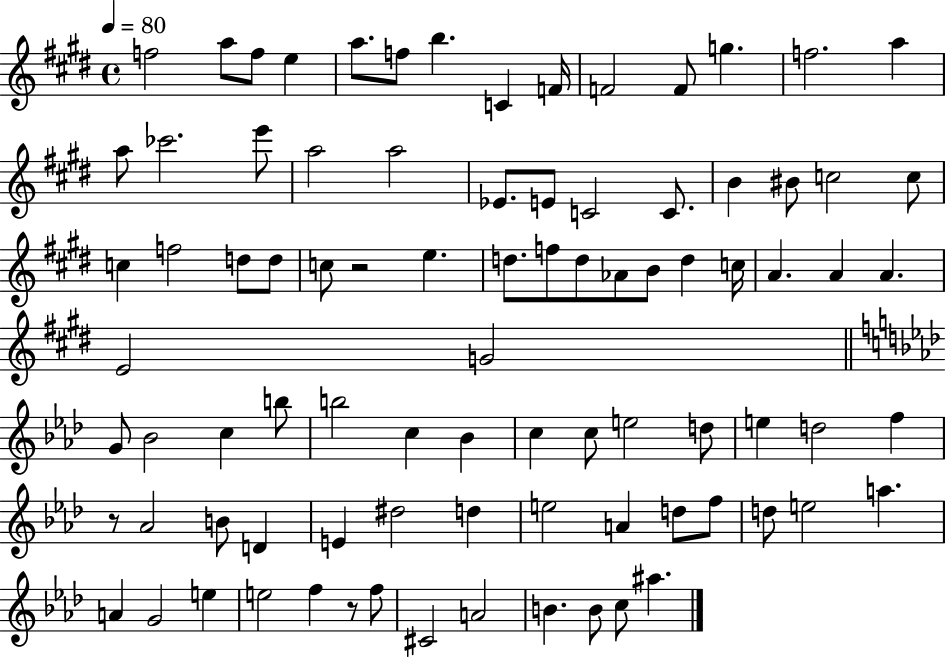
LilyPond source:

{
  \clef treble
  \time 4/4
  \defaultTimeSignature
  \key e \major
  \tempo 4 = 80
  f''2 a''8 f''8 e''4 | a''8. f''8 b''4. c'4 f'16 | f'2 f'8 g''4. | f''2. a''4 | \break a''8 ces'''2. e'''8 | a''2 a''2 | ees'8. e'8 c'2 c'8. | b'4 bis'8 c''2 c''8 | \break c''4 f''2 d''8 d''8 | c''8 r2 e''4. | d''8. f''8 d''8 aes'8 b'8 d''4 c''16 | a'4. a'4 a'4. | \break e'2 g'2 | \bar "||" \break \key f \minor g'8 bes'2 c''4 b''8 | b''2 c''4 bes'4 | c''4 c''8 e''2 d''8 | e''4 d''2 f''4 | \break r8 aes'2 b'8 d'4 | e'4 dis''2 d''4 | e''2 a'4 d''8 f''8 | d''8 e''2 a''4. | \break a'4 g'2 e''4 | e''2 f''4 r8 f''8 | cis'2 a'2 | b'4. b'8 c''8 ais''4. | \break \bar "|."
}